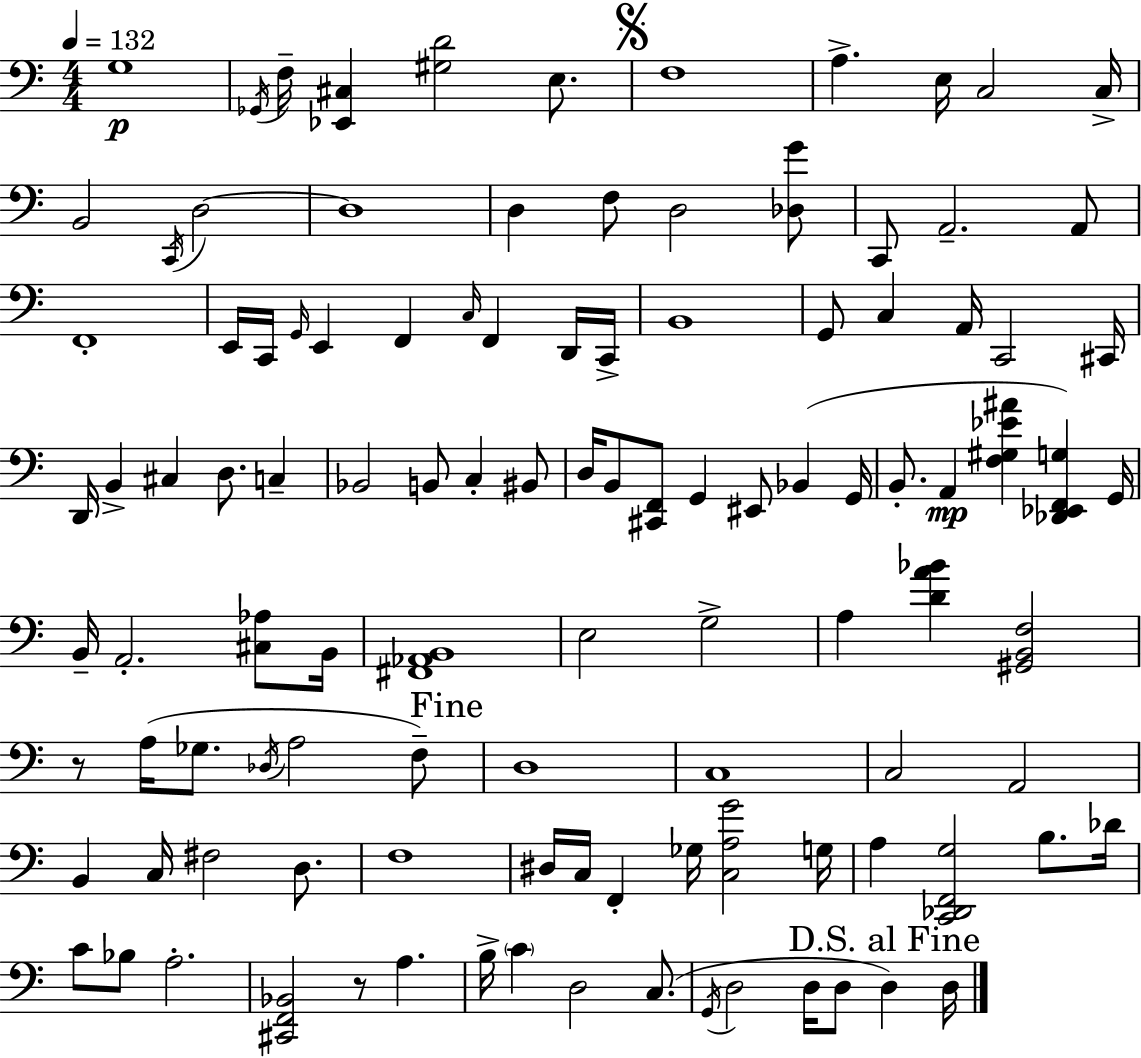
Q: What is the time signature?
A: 4/4